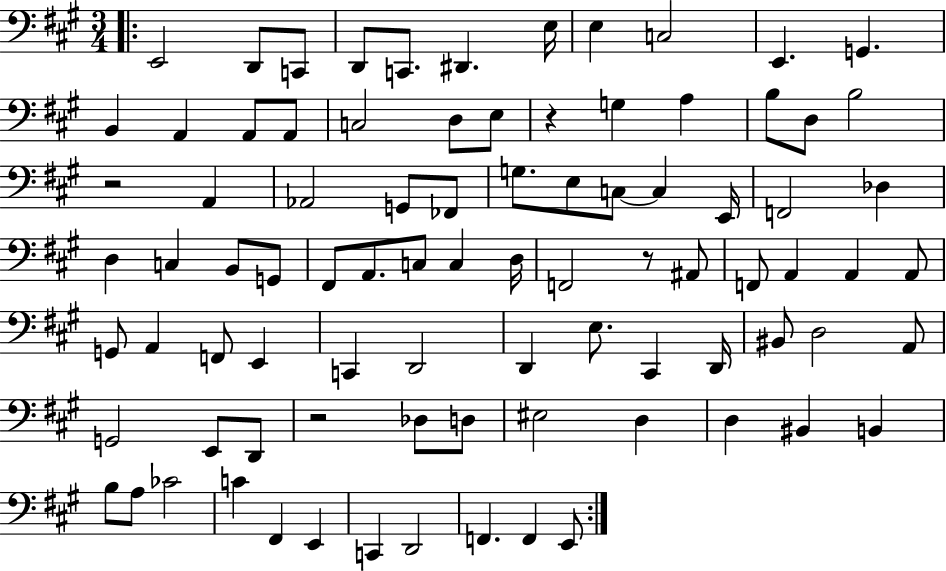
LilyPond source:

{
  \clef bass
  \numericTimeSignature
  \time 3/4
  \key a \major
  \repeat volta 2 { \bar ".|:" e,2 d,8 c,8 | d,8 c,8. dis,4. e16 | e4 c2 | e,4. g,4. | \break b,4 a,4 a,8 a,8 | c2 d8 e8 | r4 g4 a4 | b8 d8 b2 | \break r2 a,4 | aes,2 g,8 fes,8 | g8. e8 c8~ c4 e,16 | f,2 des4 | \break d4 c4 b,8 g,8 | fis,8 a,8. c8 c4 d16 | f,2 r8 ais,8 | f,8 a,4 a,4 a,8 | \break g,8 a,4 f,8 e,4 | c,4 d,2 | d,4 e8. cis,4 d,16 | bis,8 d2 a,8 | \break g,2 e,8 d,8 | r2 des8 d8 | eis2 d4 | d4 bis,4 b,4 | \break b8 a8 ces'2 | c'4 fis,4 e,4 | c,4 d,2 | f,4. f,4 e,8 | \break }
}